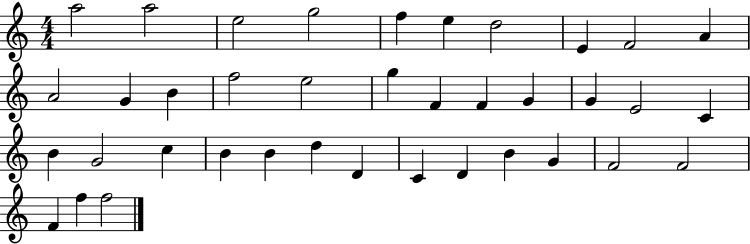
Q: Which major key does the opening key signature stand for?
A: C major